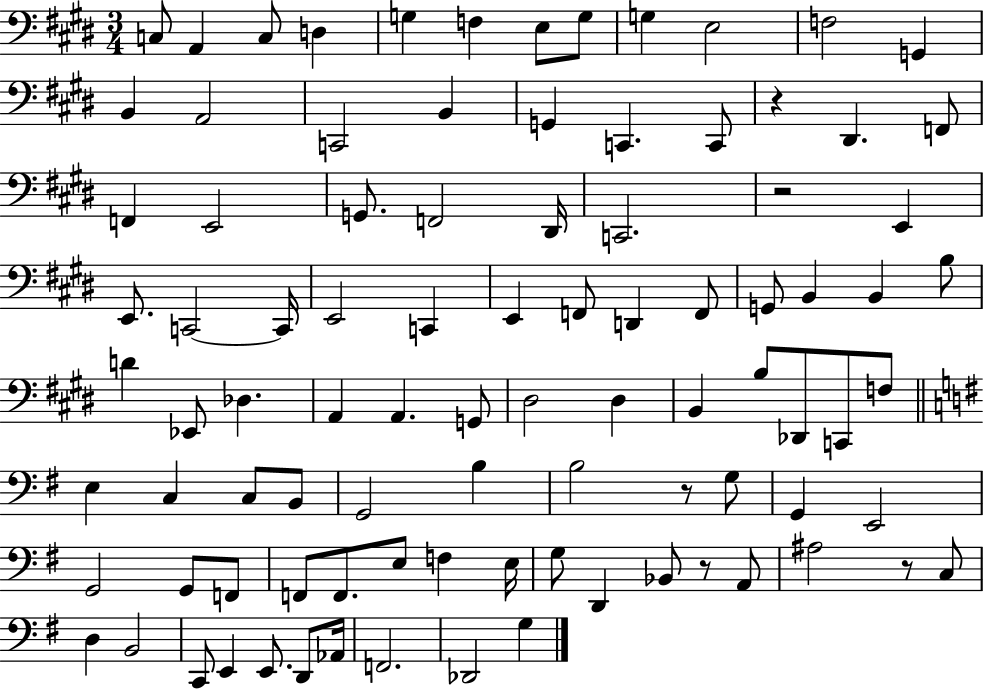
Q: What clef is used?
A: bass